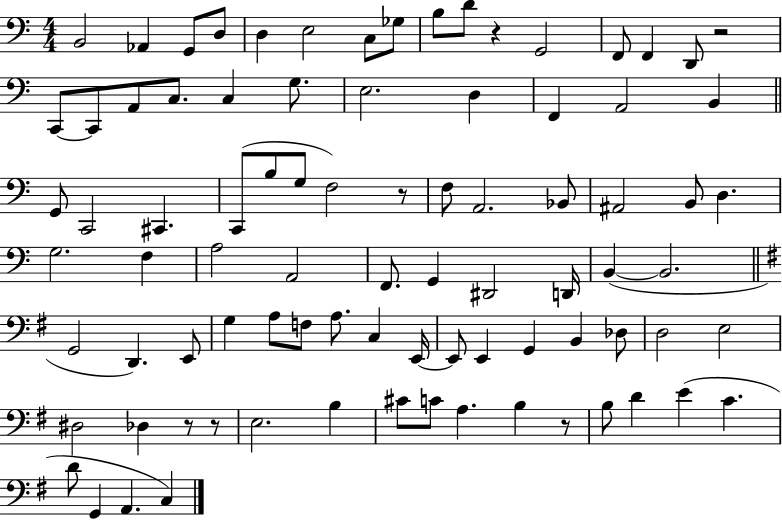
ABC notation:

X:1
T:
M:4/4
L:1/8
K:C clef=bass
B,,4 _A,,2 G,, D, | D,2 E,4 C, _G, | B, D z2 G,,4 | F,, F,,2 D,, z4 |
C,,- C,, A,, C,3/2 C,2 G,3/2 | E,6 D,2 | F,,2 A,,4 B,,2 ||
K:C clef=bass
G,, C,,4 ^C,,3 | (C,, B, G, F,4) z | F, A,,6 _B,, | ^A,,4 B,, D,3 |
G,6 F,2 | A,4 A,,4 | F,,3/2 G,,2 ^D,,4 =D,,/2 | (B,,2- B,,6 ||
K:G clef=bass
G,,4 D,,3) E,, | G,2 A, =F, A,3/2 C,2 E,,/2- | E,, E,,2 G,,2 B,,2 _D, | D,4 E,4 |
^D,4 _D,2 z z | E,6 B,2 | ^C =C A,3 B,2 z | B, D2 (E2 C3 |
D G,,2 A,,3 C,2) |]